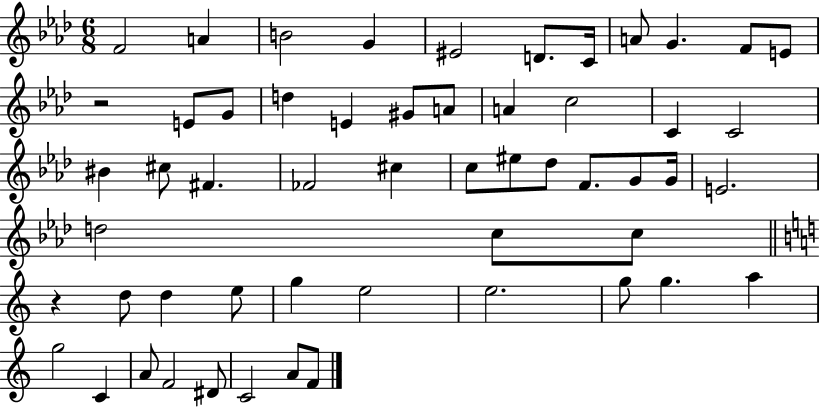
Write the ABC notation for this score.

X:1
T:
M:6/8
L:1/8
K:Ab
F4 =A2 | =B4 G2 | ^E4 =D3/2 C/2 | =A G3 F =E |
z4 =E G | =d2 =E2 ^G =A | =A2 c4 | C2 C4 |
^B2 ^c ^F3 | _F4 ^c2 | c ^e d F3/2 G G/2 | =E6 |
=d4 c c ||
K:C
z2 d d2 e | g2 e4 | e6 | g g3 a2 |
g4 C2 | A F4 ^D | C4 A F |]